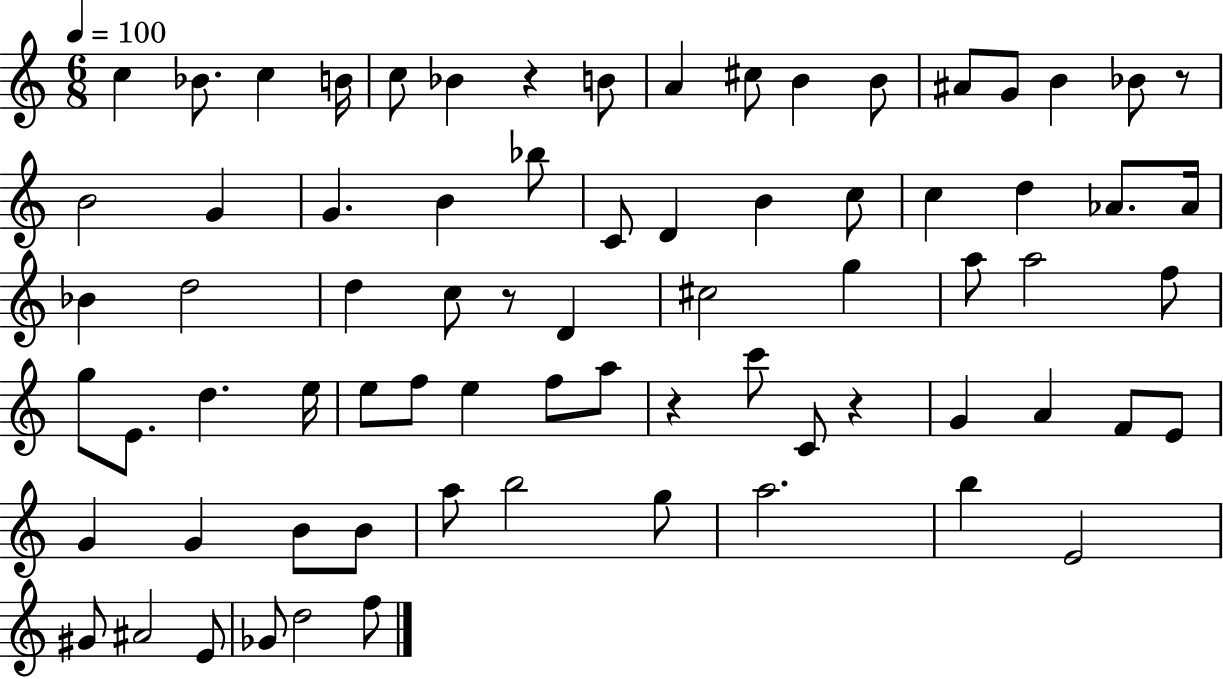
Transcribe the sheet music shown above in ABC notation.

X:1
T:
M:6/8
L:1/8
Q:1/4=100
K:C
c2 _B3/2 c2 =B/2 | c _B2 z2 =B | A2 ^c B2 B | ^A G B2 _B z |
B4 G2 | G3 B2 _b | C D2 B2 c | c2 d2 _A3/2 _A/2 |
_B2 d4 | d2 c z D2 | ^c4 g2 | a a4 f |
g E3/2 d3 e/2 | e f e2 f a | z2 c' C z2 | G2 A2 F E |
G2 G2 B B | a b4 g | a6 | b2 E4 |
^G ^A4 E | _G d4 f |]